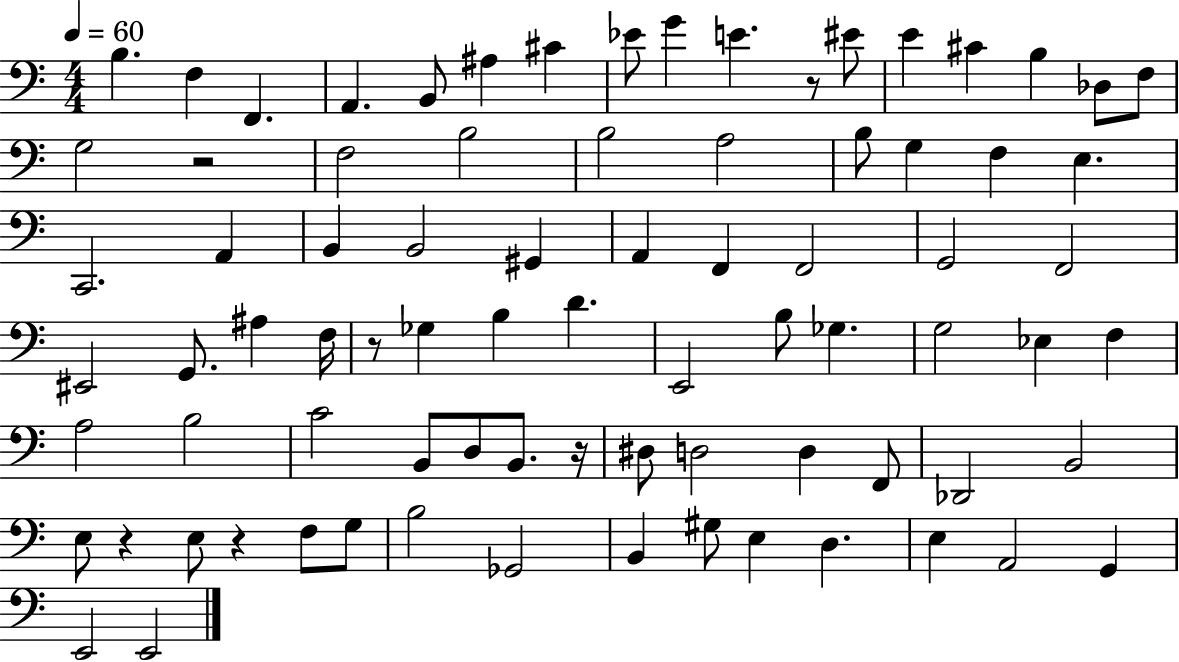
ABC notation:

X:1
T:
M:4/4
L:1/8
Q:1/4=60
K:C clef=bass
B,3 F,2 F,,3 | A,,3 B,, ^A,2 ^C2 | _E G2 =E3 z ^E | E2 ^C2 B,2 _D, F, |
G,4 z4 | F,4 B,4 | B,4 A,4 | B, G,2 F,2 E,3 |
C,,6 A,,2 | B,,2 B,,4 ^G,,2 | A,,2 F,,2 F,,4 | G,,4 F,,4 |
^E,,4 G,,3/2 ^A,2 F,/2 | z _G,2 B,2 D3 | E,,4 B, _G,3 | G,4 _E,2 F,2 |
A,4 B,4 | C4 B,, D, B,,3/2 z/2 | ^D, =D,4 =D,2 F,, | _D,,4 B,,4 |
E, z2 E, z2 F, G, | B,4 _G,,4 | B,,2 ^G, E,2 D,3 | E,2 A,,4 G,,2 |
E,,4 E,,4 |]